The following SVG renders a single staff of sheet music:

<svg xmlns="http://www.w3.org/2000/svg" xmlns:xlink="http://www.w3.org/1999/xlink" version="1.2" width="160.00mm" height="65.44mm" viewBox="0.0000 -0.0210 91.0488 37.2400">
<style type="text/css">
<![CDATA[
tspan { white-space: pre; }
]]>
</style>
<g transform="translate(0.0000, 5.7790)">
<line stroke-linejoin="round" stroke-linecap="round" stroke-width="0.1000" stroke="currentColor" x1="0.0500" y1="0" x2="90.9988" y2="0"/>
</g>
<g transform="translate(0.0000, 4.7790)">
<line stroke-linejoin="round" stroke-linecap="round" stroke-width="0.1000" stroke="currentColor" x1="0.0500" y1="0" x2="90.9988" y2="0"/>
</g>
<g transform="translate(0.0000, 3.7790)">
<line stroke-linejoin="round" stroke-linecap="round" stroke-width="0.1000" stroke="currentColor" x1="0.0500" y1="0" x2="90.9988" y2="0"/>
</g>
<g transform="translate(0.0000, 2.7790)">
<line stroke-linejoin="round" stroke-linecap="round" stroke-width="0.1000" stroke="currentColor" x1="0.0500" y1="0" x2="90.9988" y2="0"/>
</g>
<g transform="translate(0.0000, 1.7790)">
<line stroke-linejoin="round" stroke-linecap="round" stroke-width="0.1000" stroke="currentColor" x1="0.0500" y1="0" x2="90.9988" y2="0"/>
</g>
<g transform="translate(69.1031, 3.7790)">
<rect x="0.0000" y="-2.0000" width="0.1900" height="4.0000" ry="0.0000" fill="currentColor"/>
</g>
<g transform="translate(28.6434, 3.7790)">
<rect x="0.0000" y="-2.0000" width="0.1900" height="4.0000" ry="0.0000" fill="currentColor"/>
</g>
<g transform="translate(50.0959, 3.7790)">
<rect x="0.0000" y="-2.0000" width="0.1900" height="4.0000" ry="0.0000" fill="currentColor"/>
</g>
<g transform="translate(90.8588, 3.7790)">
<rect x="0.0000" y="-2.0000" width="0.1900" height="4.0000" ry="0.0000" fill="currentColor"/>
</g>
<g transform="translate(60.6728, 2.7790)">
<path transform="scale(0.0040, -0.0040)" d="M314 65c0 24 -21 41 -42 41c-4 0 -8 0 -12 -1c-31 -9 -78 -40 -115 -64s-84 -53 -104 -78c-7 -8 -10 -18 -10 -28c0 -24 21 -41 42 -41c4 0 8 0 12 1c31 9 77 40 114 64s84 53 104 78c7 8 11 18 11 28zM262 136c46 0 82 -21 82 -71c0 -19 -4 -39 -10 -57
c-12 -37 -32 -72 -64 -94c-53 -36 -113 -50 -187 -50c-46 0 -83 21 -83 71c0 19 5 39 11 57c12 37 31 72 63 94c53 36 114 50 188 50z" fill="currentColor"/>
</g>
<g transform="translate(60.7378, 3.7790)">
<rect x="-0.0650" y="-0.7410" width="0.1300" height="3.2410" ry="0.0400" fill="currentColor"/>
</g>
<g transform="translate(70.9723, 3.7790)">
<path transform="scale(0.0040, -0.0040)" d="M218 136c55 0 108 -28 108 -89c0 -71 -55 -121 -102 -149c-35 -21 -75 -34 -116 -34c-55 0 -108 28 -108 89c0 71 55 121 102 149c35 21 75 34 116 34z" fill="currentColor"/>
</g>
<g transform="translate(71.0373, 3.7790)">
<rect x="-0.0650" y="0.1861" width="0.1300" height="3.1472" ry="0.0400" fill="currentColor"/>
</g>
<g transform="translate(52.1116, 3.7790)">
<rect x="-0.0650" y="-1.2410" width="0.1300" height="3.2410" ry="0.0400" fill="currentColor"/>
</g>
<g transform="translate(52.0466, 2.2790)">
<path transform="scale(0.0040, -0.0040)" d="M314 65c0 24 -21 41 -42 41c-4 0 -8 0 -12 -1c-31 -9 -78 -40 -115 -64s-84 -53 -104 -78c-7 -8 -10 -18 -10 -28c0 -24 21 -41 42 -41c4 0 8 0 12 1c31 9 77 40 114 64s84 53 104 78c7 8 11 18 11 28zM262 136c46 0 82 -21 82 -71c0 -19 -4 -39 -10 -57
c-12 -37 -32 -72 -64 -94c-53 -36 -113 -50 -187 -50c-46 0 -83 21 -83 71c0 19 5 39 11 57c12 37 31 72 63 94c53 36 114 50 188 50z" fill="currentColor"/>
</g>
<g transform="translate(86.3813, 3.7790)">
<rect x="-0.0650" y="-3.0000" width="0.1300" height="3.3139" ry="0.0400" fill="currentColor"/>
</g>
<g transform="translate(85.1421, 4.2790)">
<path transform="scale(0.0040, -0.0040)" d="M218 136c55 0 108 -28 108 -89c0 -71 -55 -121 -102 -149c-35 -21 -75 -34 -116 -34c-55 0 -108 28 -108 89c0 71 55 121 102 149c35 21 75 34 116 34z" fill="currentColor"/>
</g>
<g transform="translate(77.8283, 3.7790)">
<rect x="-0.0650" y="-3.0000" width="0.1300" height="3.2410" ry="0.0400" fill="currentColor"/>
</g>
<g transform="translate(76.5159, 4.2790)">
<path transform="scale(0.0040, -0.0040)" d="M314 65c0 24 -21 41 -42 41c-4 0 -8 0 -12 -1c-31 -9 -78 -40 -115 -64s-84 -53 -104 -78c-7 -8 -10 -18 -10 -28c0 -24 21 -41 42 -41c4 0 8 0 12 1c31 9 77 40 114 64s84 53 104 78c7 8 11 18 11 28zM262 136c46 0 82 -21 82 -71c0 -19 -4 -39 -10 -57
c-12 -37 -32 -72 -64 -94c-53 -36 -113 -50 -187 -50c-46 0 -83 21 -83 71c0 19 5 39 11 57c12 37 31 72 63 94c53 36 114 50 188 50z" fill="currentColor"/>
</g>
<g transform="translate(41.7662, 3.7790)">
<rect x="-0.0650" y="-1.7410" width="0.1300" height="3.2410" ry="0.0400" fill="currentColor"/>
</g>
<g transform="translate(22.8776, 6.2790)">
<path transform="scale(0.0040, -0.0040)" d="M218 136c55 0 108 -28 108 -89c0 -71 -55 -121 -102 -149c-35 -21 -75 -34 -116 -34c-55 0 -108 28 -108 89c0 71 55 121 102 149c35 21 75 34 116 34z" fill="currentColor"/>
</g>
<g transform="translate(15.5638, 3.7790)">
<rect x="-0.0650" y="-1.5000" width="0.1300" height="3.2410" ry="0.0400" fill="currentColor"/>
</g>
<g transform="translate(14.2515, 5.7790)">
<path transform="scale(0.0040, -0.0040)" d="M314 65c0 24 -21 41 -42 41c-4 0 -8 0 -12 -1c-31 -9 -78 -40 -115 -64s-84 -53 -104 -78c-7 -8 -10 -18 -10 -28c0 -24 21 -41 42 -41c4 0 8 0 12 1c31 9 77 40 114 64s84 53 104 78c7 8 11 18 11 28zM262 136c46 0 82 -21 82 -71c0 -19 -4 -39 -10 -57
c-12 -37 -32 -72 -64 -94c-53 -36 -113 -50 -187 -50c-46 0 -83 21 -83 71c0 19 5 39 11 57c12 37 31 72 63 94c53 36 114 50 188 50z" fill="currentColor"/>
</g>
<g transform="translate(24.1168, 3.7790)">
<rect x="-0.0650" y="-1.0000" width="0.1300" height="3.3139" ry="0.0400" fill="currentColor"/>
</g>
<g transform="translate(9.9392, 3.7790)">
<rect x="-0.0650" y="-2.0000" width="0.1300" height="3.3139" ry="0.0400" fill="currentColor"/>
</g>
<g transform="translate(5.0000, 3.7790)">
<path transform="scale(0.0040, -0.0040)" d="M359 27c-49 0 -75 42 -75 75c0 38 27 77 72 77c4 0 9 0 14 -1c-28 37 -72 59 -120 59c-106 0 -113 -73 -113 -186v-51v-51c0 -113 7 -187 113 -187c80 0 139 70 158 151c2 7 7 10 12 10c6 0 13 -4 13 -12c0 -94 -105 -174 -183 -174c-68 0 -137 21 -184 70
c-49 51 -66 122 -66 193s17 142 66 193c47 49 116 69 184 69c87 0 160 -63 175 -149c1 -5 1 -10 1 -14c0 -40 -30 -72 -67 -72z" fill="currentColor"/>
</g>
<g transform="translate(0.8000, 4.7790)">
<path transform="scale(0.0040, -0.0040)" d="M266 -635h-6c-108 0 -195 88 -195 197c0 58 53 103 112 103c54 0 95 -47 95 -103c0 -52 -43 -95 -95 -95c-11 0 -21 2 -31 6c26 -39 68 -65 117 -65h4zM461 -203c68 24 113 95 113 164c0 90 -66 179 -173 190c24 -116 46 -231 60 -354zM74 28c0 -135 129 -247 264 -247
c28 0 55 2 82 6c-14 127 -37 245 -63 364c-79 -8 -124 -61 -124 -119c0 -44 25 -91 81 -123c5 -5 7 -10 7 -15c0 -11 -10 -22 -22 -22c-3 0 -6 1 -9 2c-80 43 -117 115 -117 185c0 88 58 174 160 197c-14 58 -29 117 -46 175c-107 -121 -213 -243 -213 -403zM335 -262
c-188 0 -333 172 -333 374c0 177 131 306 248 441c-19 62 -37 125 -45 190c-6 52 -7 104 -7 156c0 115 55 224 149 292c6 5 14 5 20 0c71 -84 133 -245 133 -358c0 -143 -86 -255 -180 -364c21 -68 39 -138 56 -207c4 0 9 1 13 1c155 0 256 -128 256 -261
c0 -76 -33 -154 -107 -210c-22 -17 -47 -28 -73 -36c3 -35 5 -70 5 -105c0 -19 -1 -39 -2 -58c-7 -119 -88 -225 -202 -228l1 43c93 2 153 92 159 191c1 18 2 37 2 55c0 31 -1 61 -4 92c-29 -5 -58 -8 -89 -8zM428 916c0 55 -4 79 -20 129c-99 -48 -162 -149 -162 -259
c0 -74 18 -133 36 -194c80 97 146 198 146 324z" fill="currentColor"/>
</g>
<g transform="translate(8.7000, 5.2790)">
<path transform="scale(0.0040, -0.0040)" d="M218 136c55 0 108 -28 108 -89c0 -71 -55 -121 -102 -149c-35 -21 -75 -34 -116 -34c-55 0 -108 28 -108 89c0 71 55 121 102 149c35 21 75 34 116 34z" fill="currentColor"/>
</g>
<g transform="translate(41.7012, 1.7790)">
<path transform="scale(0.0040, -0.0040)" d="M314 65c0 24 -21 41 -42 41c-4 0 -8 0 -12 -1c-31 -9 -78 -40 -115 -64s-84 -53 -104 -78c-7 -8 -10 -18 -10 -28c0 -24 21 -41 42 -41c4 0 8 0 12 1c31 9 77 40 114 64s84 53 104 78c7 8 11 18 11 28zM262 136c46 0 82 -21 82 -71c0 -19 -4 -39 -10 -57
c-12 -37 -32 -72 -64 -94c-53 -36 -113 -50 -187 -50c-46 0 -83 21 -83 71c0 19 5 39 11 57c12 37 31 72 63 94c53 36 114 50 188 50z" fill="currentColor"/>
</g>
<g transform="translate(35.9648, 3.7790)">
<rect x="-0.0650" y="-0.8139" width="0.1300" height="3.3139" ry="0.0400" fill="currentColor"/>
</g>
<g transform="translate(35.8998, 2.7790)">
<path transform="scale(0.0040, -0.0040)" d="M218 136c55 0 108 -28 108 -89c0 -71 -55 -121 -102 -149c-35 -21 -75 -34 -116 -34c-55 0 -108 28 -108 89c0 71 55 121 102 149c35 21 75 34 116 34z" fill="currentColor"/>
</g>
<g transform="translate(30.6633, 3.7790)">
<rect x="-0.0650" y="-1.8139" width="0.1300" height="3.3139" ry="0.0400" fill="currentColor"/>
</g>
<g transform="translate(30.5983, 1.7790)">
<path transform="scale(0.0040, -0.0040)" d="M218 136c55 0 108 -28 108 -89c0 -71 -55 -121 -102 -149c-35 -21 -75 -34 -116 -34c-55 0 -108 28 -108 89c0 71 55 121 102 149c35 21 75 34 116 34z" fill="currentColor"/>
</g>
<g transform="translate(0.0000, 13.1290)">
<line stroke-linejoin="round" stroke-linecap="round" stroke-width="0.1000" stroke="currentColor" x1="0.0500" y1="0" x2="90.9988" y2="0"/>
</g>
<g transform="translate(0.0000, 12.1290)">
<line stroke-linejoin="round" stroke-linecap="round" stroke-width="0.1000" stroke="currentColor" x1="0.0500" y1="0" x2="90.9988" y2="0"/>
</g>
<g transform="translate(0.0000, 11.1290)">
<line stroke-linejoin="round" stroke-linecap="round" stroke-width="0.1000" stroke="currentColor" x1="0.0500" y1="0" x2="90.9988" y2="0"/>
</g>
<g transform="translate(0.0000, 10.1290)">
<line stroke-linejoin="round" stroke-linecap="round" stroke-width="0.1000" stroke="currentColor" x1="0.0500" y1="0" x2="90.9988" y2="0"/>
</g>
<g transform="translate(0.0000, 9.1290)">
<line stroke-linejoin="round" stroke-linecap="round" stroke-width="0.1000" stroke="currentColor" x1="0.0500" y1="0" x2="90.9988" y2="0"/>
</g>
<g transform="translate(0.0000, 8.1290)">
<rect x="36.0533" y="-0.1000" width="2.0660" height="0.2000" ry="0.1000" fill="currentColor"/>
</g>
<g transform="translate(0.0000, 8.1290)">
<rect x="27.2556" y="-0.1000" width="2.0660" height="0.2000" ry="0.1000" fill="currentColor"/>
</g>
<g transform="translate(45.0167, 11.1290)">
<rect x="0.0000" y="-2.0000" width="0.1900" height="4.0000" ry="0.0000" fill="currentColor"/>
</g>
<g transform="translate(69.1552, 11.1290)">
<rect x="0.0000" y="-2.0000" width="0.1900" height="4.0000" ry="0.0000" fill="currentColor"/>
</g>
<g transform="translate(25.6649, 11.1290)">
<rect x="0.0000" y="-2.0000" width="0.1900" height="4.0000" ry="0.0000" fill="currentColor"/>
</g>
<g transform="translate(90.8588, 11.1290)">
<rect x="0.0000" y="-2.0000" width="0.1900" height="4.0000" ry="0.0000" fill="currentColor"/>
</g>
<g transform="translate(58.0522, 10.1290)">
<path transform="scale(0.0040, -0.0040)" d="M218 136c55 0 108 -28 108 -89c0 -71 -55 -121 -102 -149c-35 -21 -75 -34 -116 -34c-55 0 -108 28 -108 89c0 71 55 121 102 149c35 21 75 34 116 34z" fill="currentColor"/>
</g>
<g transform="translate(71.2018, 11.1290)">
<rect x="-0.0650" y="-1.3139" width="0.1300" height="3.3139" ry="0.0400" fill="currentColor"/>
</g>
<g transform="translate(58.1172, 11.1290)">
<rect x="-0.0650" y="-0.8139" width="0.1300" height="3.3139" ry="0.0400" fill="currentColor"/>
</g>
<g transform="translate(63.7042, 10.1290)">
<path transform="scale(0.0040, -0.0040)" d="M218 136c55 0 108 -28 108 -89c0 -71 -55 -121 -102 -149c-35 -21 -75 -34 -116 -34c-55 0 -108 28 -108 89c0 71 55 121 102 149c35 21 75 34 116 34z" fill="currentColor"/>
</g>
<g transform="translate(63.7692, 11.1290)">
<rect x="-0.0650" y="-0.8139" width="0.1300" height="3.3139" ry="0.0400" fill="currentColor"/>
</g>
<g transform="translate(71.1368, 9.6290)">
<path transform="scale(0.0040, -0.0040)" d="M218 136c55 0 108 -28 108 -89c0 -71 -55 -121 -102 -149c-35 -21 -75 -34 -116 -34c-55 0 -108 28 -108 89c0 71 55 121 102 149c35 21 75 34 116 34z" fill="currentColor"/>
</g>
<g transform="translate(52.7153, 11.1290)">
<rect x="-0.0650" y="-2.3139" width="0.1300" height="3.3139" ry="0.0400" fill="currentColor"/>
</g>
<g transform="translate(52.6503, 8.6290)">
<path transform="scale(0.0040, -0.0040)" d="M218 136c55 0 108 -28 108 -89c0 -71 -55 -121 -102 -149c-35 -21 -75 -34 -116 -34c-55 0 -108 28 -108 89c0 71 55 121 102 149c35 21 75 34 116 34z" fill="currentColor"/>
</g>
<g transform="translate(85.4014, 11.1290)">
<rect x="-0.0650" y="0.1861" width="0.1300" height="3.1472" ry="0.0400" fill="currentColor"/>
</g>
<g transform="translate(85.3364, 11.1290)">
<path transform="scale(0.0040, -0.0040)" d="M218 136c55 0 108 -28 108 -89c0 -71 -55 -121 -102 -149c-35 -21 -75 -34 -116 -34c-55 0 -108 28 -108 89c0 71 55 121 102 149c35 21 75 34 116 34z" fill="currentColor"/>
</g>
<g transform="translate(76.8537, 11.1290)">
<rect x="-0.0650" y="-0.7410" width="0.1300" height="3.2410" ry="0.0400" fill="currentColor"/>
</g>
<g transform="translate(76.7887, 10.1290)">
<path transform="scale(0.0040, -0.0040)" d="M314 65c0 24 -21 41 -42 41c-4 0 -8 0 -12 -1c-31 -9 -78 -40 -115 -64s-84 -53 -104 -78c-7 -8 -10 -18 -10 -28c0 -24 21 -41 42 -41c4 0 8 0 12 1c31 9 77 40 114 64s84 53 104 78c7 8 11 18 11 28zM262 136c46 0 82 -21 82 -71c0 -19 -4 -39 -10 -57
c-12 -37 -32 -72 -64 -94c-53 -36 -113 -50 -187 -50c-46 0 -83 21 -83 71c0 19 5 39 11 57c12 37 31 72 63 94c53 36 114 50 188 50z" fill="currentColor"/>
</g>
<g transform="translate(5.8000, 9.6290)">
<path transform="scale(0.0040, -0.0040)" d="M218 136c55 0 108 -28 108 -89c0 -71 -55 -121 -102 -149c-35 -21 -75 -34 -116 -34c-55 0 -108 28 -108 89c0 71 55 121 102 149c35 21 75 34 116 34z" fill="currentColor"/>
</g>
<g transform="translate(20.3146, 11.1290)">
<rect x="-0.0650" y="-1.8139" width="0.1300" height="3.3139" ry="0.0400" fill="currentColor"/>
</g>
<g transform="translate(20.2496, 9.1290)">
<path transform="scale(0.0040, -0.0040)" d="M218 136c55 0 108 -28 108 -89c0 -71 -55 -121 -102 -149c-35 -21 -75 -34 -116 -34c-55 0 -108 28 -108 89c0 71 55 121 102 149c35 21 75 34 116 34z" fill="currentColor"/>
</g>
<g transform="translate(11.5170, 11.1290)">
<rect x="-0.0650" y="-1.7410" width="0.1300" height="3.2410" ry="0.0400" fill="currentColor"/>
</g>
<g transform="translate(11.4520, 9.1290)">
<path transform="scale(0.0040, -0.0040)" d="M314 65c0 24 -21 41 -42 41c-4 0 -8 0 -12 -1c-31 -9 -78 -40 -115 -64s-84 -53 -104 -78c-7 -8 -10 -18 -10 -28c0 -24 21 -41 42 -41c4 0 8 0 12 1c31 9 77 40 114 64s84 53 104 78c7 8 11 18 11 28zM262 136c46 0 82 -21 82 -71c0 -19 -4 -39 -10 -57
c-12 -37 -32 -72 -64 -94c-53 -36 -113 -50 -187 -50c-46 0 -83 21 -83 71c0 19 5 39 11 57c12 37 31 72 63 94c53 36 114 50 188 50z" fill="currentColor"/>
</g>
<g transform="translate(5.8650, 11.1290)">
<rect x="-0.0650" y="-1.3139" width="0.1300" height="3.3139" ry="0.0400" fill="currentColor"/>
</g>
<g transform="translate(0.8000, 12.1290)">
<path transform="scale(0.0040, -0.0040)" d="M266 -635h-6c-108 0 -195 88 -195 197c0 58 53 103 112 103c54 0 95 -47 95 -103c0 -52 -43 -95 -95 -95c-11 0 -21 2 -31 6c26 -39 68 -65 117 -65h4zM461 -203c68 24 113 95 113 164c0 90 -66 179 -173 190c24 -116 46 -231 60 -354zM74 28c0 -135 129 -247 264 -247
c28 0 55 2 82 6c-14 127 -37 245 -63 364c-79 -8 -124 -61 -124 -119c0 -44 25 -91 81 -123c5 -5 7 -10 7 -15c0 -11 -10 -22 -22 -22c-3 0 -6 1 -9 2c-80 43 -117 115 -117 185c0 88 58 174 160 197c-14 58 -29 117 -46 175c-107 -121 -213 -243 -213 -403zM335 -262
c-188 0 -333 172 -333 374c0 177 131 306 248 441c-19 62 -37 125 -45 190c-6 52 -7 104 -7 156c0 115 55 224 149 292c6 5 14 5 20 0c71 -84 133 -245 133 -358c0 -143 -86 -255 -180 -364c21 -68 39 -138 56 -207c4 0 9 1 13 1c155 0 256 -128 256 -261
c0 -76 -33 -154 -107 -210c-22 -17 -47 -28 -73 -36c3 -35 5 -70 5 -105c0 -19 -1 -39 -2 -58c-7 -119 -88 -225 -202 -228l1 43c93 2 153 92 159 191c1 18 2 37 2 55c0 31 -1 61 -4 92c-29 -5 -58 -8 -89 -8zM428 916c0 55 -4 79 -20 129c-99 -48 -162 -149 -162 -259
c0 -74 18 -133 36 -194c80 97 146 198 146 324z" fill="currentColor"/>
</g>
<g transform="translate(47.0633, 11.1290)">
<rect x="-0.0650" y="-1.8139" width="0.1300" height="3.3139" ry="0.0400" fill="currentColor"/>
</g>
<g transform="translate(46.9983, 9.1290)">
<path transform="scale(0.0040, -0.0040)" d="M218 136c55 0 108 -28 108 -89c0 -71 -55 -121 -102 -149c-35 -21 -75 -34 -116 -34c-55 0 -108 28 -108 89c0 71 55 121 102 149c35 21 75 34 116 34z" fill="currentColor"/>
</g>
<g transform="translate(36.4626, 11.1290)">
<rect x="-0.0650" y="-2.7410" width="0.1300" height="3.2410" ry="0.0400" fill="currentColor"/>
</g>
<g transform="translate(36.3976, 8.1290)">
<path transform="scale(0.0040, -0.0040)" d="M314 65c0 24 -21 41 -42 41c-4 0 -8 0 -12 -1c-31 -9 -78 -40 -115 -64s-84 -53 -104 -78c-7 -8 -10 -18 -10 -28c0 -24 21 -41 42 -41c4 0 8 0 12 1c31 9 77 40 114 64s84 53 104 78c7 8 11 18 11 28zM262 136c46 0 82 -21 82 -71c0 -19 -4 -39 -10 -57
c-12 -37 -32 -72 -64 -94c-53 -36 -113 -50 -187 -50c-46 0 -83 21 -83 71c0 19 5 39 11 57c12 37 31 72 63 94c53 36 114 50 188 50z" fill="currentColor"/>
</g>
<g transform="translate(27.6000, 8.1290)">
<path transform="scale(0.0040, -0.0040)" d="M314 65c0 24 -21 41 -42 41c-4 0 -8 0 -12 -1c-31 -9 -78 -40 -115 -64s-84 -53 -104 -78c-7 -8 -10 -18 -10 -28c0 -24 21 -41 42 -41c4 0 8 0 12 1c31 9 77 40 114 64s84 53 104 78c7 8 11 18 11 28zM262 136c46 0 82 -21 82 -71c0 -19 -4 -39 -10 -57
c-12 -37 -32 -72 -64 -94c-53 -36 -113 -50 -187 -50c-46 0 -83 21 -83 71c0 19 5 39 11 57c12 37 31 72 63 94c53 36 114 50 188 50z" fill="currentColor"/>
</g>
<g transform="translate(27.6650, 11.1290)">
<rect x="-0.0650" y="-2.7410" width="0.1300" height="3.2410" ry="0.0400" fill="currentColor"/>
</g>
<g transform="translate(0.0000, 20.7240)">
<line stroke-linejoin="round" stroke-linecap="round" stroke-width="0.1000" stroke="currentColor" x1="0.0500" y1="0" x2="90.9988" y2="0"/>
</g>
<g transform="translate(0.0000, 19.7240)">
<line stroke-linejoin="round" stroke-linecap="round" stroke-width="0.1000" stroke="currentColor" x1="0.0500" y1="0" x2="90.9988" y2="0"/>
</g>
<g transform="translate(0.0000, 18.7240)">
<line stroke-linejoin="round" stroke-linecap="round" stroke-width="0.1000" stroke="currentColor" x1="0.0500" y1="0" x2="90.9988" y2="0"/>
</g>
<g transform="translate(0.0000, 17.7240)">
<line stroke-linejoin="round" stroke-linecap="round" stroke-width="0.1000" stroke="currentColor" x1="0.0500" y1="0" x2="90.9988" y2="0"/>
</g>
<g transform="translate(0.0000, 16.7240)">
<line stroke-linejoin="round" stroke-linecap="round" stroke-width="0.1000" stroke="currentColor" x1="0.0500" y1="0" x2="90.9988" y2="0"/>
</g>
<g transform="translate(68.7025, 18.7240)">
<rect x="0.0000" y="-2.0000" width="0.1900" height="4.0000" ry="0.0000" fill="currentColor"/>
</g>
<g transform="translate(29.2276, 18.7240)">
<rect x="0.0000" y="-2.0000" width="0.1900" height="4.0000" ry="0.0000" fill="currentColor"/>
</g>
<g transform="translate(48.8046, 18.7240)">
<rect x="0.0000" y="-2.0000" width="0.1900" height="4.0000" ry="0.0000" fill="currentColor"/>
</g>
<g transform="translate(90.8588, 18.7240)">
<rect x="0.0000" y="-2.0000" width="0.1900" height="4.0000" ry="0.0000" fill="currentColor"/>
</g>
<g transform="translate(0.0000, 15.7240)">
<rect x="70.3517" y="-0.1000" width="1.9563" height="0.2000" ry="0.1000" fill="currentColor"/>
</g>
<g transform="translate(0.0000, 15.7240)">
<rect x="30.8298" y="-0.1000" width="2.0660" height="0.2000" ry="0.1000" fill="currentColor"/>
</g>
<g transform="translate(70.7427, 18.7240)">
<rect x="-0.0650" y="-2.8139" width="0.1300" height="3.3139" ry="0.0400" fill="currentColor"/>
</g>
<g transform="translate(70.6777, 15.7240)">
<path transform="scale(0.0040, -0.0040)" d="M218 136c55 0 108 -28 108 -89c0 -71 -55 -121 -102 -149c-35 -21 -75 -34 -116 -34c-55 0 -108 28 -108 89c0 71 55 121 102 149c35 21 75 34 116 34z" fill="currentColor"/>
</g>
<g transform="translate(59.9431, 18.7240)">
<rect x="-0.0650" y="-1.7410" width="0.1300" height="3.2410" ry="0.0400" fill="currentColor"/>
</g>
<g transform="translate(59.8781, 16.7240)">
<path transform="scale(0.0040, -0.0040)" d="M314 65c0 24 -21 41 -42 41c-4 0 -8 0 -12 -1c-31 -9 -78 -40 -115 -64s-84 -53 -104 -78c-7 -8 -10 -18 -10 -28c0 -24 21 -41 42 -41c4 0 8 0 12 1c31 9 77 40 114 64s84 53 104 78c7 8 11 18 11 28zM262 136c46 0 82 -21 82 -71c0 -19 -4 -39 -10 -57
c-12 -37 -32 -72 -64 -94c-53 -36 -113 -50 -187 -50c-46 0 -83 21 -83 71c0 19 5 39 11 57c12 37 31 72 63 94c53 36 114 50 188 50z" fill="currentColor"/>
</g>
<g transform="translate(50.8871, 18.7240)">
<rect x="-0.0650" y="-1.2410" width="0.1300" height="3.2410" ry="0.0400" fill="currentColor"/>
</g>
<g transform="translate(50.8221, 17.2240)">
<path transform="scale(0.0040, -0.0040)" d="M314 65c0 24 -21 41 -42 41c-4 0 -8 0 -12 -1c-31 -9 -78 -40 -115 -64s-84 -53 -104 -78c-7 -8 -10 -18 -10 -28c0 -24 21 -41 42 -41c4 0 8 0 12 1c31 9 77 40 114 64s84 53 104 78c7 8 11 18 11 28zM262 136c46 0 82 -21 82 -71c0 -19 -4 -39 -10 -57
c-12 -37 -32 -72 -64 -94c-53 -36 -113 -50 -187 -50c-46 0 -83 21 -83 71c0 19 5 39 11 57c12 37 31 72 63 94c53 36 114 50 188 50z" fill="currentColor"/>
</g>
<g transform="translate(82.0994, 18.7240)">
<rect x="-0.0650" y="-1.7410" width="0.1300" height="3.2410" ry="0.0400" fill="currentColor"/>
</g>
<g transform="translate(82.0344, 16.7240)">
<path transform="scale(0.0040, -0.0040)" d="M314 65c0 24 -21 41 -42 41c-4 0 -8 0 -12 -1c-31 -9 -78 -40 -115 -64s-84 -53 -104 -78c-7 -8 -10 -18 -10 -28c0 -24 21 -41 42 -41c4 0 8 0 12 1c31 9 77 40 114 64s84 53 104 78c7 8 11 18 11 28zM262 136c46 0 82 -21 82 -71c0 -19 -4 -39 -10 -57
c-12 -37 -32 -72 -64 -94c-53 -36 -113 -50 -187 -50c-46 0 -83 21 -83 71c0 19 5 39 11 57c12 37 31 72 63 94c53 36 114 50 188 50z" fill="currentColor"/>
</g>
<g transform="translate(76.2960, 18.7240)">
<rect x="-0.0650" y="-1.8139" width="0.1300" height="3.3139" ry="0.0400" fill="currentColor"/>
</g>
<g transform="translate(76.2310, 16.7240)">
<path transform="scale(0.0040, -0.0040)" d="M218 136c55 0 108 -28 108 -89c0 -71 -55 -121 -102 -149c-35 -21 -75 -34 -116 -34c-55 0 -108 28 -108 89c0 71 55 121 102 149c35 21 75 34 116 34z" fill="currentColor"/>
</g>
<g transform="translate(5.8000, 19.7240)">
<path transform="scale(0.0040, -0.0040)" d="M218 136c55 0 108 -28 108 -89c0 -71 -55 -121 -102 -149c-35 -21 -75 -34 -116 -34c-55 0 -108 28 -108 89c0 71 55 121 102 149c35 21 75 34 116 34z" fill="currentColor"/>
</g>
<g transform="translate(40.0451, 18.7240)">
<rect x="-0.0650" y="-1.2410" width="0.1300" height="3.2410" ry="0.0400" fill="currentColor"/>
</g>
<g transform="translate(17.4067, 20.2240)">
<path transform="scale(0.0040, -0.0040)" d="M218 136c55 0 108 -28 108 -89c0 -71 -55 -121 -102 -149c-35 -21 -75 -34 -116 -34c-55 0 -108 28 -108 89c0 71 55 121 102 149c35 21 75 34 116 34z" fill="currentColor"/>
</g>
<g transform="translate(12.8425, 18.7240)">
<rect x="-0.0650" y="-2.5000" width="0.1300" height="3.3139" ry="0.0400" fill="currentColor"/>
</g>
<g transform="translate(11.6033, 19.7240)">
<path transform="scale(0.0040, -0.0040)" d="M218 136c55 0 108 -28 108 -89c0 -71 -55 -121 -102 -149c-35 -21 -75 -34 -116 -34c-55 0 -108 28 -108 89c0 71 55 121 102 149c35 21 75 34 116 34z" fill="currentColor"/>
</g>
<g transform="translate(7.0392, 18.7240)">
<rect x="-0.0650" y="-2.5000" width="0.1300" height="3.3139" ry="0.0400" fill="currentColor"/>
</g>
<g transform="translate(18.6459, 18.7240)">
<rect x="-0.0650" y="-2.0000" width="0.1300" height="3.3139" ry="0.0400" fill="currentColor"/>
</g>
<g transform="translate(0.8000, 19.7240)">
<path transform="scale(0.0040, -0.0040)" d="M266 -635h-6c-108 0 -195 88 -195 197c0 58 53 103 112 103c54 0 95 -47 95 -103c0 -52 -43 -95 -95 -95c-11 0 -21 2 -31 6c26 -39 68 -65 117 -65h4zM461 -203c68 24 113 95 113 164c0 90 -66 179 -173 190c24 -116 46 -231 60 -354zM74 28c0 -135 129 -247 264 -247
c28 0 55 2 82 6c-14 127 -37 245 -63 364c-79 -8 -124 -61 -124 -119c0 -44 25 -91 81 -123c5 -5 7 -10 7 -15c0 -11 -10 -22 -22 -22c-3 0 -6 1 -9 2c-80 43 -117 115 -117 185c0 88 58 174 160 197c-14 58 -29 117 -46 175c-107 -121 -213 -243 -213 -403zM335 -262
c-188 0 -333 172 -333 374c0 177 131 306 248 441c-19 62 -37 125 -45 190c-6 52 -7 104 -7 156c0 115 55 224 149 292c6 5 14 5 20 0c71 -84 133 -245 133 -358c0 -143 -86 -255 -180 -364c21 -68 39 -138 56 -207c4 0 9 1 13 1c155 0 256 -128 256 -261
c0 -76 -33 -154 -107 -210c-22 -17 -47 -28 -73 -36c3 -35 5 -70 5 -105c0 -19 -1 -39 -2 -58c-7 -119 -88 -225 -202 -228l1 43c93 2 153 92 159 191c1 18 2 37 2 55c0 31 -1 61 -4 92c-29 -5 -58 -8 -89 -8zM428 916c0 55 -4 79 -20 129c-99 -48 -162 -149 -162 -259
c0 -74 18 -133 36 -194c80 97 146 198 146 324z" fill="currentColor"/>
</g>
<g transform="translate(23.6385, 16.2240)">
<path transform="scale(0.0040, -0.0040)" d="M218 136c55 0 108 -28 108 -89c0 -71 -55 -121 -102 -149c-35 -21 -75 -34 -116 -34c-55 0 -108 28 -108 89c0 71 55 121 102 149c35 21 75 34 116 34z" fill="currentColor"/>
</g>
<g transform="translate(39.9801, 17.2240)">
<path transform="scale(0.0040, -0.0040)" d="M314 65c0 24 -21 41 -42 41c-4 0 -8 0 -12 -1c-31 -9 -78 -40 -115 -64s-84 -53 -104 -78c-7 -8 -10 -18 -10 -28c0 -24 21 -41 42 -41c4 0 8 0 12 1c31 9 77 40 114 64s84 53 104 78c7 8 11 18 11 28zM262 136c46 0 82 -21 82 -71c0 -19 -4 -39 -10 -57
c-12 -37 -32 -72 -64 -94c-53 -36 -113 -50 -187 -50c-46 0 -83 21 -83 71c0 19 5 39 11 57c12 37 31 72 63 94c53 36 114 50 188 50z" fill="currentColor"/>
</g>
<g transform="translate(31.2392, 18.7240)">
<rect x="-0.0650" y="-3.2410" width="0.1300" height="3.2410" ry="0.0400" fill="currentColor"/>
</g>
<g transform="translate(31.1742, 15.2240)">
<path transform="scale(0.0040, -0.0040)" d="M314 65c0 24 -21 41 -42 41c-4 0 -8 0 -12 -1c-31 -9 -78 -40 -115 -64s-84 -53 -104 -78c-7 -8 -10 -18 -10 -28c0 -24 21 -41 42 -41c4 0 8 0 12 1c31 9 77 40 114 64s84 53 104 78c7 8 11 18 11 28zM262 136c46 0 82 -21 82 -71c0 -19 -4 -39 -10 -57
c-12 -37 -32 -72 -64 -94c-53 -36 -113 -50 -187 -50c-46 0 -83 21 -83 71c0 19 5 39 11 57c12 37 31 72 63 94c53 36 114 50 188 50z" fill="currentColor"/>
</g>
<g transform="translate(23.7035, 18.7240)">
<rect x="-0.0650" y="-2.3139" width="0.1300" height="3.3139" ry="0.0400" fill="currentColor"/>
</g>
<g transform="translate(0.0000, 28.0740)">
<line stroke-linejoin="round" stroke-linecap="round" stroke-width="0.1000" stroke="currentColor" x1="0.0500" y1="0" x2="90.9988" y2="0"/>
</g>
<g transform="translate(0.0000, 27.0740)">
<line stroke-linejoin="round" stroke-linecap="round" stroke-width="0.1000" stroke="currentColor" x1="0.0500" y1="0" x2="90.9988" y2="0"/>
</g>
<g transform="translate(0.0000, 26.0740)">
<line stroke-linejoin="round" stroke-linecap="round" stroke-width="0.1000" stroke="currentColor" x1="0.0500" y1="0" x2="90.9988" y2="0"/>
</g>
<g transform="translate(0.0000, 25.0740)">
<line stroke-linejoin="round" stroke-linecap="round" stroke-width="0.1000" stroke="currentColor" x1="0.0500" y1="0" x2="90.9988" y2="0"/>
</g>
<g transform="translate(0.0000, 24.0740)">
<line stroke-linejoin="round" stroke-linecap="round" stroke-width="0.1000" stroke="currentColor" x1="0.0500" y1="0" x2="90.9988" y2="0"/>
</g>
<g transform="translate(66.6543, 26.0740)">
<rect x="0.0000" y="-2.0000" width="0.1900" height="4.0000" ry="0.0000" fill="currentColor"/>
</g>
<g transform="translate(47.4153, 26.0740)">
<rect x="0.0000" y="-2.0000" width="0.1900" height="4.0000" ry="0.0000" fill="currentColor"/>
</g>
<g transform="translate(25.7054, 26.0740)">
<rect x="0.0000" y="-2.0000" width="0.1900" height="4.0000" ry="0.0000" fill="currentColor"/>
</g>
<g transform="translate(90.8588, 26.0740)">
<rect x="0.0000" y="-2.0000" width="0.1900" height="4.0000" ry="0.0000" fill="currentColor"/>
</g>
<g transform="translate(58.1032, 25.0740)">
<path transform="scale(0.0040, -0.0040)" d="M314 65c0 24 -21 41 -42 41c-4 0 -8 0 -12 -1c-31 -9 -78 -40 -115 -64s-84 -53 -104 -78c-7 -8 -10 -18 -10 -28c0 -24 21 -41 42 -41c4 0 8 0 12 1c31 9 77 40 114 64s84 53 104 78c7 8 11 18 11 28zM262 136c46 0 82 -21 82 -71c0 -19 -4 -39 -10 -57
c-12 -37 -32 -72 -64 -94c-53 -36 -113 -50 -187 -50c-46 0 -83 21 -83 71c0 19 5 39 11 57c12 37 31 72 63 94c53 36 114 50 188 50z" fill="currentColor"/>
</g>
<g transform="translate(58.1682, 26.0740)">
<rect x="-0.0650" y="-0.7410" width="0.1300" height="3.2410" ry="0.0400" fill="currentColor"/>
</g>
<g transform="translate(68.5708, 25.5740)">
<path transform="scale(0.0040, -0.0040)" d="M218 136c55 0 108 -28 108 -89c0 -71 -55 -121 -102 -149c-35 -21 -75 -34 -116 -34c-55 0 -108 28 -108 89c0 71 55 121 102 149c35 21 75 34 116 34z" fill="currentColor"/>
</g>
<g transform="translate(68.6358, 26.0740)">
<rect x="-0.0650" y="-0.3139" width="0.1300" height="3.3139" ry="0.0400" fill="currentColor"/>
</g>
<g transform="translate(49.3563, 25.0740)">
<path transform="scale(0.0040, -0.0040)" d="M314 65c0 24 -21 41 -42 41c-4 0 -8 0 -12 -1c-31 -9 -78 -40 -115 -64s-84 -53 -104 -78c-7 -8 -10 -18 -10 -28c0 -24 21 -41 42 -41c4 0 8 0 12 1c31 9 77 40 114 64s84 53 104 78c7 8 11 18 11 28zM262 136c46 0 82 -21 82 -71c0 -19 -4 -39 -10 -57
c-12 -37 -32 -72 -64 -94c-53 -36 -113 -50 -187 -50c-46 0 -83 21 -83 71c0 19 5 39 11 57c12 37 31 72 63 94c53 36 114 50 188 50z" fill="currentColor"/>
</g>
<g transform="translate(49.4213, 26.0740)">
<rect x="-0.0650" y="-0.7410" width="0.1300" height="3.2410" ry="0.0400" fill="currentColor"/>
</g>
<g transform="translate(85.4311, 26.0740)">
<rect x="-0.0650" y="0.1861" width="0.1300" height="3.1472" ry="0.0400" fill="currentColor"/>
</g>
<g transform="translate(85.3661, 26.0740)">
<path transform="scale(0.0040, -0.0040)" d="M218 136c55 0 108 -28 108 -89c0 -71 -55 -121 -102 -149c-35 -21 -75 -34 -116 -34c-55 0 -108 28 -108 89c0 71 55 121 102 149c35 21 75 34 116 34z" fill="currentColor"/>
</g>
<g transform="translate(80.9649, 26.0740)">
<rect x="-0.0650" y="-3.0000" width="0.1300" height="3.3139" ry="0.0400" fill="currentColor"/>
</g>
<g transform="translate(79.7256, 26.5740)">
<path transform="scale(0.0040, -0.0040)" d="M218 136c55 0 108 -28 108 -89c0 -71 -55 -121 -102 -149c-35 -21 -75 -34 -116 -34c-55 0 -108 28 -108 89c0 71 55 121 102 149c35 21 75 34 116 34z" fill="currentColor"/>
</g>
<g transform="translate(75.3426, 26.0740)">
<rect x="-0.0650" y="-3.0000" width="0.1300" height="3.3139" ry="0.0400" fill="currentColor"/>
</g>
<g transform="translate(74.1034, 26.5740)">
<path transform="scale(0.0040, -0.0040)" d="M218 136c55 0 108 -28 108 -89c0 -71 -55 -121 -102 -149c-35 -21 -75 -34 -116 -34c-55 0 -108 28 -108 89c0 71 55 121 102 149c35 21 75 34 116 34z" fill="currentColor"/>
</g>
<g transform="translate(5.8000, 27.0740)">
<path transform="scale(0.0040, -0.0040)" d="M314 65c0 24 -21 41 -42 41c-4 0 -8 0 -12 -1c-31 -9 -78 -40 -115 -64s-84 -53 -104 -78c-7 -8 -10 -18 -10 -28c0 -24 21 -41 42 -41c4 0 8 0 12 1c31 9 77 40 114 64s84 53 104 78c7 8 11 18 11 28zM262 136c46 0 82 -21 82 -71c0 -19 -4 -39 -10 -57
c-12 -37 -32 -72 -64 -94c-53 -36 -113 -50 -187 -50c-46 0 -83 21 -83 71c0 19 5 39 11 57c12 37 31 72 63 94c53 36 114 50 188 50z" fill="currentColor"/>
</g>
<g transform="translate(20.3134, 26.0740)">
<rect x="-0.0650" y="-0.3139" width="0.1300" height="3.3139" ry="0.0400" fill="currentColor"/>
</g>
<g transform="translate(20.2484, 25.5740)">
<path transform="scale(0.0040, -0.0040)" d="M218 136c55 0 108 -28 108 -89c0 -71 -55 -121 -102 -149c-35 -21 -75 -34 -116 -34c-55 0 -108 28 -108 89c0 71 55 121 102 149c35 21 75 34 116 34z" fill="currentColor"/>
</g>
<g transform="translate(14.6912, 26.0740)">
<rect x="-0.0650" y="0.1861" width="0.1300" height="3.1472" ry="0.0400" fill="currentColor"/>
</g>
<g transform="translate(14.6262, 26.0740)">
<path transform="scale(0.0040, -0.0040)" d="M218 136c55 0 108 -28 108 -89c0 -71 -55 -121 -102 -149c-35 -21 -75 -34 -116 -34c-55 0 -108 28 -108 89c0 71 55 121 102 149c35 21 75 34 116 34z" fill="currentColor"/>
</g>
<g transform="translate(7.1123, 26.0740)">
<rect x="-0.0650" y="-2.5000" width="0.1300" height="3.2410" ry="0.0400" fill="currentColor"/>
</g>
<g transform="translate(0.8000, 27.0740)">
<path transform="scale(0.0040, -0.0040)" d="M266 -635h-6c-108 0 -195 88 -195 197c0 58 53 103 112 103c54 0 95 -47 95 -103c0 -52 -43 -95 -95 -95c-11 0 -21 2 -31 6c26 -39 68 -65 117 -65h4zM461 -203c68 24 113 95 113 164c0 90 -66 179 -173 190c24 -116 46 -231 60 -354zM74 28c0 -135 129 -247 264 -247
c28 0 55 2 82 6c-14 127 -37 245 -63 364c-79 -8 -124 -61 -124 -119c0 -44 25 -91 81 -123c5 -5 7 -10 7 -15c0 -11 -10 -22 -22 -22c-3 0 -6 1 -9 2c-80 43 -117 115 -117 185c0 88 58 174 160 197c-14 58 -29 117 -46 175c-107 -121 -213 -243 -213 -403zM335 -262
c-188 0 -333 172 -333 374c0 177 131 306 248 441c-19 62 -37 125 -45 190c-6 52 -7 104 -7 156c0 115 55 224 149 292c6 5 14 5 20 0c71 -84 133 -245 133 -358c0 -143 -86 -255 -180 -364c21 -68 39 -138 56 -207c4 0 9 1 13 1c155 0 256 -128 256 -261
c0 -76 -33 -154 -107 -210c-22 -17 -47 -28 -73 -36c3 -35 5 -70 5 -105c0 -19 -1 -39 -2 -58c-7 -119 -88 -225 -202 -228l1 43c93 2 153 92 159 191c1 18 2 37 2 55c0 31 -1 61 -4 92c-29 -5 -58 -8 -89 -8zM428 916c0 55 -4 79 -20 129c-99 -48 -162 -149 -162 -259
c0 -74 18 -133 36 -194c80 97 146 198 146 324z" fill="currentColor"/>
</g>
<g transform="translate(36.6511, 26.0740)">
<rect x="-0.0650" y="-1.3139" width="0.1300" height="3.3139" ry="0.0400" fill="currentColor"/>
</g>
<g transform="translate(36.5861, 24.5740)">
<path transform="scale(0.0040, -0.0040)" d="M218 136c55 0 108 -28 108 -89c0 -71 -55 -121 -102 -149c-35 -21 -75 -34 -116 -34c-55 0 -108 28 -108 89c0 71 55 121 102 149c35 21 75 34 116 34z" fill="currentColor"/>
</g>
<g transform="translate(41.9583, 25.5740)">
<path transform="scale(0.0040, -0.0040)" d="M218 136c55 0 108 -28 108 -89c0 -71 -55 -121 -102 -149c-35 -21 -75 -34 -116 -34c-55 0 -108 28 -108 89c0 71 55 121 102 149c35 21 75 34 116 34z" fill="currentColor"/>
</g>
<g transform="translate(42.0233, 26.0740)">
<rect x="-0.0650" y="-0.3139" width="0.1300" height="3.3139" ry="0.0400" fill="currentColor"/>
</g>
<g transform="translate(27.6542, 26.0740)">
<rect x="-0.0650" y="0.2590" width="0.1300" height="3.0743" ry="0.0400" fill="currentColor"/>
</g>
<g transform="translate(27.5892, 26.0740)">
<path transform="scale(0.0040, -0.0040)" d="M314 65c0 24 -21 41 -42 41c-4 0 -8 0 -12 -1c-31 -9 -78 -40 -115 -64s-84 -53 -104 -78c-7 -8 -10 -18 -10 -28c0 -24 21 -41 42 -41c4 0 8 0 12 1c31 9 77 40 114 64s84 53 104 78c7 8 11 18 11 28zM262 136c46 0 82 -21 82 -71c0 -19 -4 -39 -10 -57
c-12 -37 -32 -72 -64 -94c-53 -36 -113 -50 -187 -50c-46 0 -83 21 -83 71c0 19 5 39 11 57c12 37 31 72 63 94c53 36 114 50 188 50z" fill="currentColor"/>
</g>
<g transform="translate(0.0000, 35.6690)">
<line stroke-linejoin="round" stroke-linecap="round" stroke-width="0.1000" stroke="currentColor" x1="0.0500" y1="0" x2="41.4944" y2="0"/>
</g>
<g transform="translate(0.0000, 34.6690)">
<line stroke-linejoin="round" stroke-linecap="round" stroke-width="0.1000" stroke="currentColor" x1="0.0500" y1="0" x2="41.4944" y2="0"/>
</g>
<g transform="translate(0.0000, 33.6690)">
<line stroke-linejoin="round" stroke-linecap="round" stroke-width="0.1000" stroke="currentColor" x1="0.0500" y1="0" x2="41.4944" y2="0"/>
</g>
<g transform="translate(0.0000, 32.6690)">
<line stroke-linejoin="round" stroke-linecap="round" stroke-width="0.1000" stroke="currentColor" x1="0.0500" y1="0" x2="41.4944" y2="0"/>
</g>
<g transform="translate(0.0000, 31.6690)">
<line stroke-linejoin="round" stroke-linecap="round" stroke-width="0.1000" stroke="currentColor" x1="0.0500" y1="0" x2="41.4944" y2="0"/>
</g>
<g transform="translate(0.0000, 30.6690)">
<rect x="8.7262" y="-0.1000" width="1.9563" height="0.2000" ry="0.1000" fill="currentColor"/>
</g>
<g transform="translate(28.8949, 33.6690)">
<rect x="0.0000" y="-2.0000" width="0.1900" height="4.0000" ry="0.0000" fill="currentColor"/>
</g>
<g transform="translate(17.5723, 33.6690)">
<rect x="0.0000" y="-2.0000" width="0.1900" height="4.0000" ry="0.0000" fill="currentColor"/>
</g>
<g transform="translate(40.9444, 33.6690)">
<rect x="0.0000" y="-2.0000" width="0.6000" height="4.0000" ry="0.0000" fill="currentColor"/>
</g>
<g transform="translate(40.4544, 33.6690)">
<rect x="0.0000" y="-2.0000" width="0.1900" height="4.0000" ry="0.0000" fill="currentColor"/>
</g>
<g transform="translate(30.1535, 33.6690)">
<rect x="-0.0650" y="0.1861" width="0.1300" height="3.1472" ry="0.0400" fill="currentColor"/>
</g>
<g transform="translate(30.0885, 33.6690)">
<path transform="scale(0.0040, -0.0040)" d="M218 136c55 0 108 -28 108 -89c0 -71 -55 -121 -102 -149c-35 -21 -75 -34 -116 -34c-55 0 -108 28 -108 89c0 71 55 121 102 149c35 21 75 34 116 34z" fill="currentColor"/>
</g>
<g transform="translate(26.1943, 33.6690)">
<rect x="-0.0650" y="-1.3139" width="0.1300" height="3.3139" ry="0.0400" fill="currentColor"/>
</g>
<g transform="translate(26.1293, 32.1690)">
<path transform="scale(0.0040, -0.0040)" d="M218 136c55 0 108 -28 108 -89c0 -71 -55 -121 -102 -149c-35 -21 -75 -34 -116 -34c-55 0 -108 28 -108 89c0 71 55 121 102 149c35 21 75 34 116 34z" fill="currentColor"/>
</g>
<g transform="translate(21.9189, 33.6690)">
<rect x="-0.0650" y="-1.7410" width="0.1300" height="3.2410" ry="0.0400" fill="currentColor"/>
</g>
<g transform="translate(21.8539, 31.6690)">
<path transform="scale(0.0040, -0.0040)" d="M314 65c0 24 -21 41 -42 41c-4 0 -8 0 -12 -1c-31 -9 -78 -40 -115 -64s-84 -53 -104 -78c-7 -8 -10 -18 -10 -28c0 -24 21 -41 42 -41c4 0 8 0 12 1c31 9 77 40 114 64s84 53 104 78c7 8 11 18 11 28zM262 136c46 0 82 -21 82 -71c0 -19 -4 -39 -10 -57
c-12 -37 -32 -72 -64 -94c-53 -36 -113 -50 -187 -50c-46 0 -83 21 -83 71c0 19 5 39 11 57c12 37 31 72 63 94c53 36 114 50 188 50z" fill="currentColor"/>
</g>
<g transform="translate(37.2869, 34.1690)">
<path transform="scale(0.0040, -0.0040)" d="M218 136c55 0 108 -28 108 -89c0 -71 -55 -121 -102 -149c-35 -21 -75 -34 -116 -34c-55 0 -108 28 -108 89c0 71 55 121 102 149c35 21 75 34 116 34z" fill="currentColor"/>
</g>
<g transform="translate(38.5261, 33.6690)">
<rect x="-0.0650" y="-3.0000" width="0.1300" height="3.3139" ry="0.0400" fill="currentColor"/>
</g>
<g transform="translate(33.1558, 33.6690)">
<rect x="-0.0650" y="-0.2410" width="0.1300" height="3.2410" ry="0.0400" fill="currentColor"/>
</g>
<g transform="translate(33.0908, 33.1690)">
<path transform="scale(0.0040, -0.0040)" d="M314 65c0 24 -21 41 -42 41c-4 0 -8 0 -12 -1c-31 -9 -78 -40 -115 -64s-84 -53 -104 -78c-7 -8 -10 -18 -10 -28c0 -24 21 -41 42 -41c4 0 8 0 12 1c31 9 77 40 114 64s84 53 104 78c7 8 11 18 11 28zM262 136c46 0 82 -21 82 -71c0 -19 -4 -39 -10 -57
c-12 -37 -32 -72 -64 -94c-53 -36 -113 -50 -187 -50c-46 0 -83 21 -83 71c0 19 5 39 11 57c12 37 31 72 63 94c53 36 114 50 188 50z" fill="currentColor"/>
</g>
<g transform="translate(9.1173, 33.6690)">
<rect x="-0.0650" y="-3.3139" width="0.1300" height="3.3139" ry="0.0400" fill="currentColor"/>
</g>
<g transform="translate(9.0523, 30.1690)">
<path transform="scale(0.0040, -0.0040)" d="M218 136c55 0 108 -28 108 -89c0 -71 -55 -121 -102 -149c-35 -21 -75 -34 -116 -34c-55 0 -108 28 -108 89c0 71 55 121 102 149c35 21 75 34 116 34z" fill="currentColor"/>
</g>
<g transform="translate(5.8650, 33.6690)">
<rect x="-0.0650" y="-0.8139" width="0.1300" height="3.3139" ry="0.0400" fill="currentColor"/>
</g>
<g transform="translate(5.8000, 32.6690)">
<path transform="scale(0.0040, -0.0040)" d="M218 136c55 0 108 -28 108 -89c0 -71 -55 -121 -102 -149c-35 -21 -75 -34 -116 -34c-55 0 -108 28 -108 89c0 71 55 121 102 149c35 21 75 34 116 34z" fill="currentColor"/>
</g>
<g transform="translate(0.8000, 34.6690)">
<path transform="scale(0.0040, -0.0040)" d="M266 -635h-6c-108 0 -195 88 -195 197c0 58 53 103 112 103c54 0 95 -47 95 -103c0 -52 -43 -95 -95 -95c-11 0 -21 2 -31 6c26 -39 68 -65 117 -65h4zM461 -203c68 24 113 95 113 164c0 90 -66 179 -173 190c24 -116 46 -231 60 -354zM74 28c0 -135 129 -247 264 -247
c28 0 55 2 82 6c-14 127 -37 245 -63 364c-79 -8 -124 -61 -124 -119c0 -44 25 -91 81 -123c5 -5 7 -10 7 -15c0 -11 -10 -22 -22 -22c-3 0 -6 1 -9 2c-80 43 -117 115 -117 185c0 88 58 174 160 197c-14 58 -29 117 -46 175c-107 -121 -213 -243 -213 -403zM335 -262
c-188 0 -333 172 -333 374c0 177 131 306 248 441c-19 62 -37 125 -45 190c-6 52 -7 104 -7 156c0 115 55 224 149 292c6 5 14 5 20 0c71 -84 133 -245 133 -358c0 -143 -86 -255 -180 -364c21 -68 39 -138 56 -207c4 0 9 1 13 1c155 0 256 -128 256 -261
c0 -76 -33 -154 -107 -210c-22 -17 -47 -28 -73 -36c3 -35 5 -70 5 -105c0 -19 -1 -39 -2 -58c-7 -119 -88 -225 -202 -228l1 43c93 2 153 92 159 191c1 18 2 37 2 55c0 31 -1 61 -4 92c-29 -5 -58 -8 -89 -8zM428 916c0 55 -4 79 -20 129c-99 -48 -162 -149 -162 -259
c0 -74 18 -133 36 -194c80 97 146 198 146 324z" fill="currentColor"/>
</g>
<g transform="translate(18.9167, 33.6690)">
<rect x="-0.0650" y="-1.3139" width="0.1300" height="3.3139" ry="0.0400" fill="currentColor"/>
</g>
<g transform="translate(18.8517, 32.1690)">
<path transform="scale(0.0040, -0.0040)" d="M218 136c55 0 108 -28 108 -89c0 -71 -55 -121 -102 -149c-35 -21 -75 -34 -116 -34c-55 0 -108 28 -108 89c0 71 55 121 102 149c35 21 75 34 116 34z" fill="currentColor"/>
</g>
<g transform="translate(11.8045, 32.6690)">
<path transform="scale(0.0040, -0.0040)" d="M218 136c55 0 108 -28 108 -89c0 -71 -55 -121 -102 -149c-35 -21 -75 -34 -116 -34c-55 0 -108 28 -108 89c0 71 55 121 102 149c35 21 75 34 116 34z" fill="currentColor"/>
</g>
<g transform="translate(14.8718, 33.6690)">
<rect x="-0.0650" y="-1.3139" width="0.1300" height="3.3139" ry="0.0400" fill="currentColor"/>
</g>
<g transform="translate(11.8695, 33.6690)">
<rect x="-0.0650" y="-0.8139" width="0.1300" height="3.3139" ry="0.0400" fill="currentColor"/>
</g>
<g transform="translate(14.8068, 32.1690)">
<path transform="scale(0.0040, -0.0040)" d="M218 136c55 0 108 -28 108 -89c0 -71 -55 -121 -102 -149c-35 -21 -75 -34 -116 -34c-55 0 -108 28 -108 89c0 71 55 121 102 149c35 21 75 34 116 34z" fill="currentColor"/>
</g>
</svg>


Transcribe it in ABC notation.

X:1
T:
M:C
L:1/8
K:C
F2 E4 D2 | f2 d2 f4 | e4 d4 | B2 A4 A2 |
e2 f4 f2 | a4 a4 | f2 g2 d2 d2 | e2 d4 B2 |
G2 G2 F2 g2 | b4 e4 | e4 f4 | a2 f2 f4 |
G4 B2 c2 | B4 e2 c2 | d4 d4 | c2 A2 A2 B2 |
d2 b2 d2 e2 | e2 f4 e2 | B2 c4 A2 |]